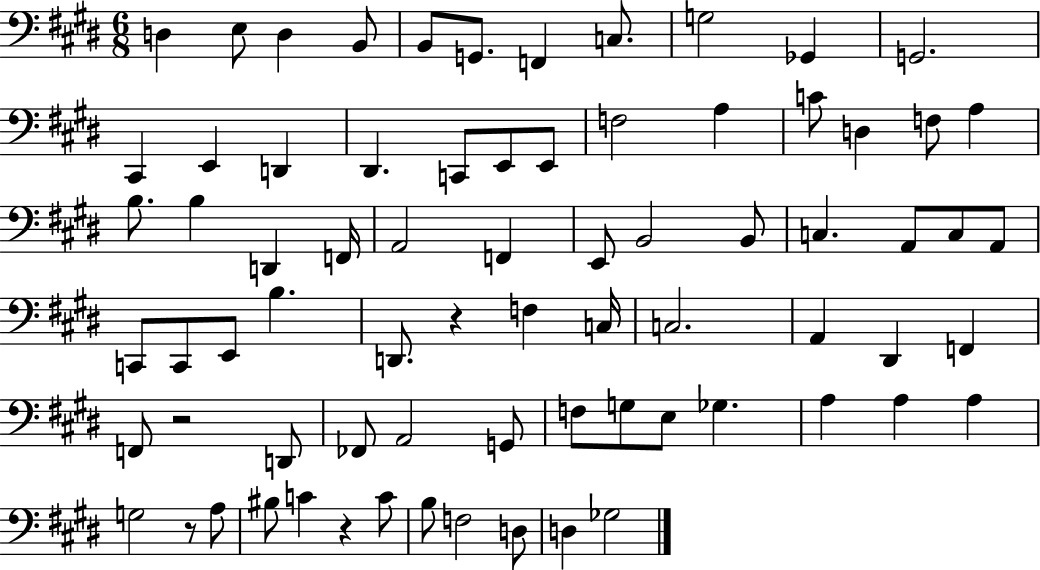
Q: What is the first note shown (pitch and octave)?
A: D3